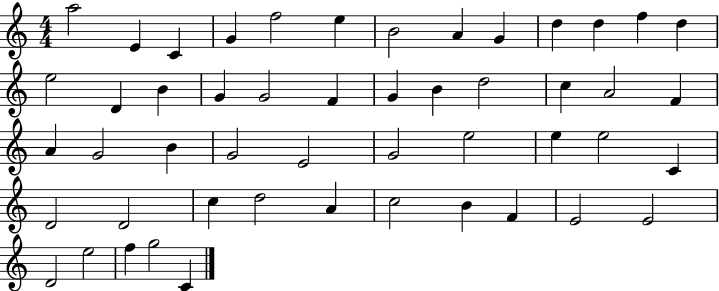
X:1
T:
M:4/4
L:1/8
K:C
a4 E2 C2 | G2 f4 e2 | B4 A2 G2 | d2 d2 f2 d2 |
e4 D2 B2 | G2 G4 F2 | G2 B2 d4 | c2 A4 F2 |
A2 G4 B2 | G4 E4 | G4 e4 | e2 e4 C2 |
D4 D4 | c2 d4 A2 | c4 B2 F2 | E4 E4 |
D4 e4 | f2 g4 C2 |]